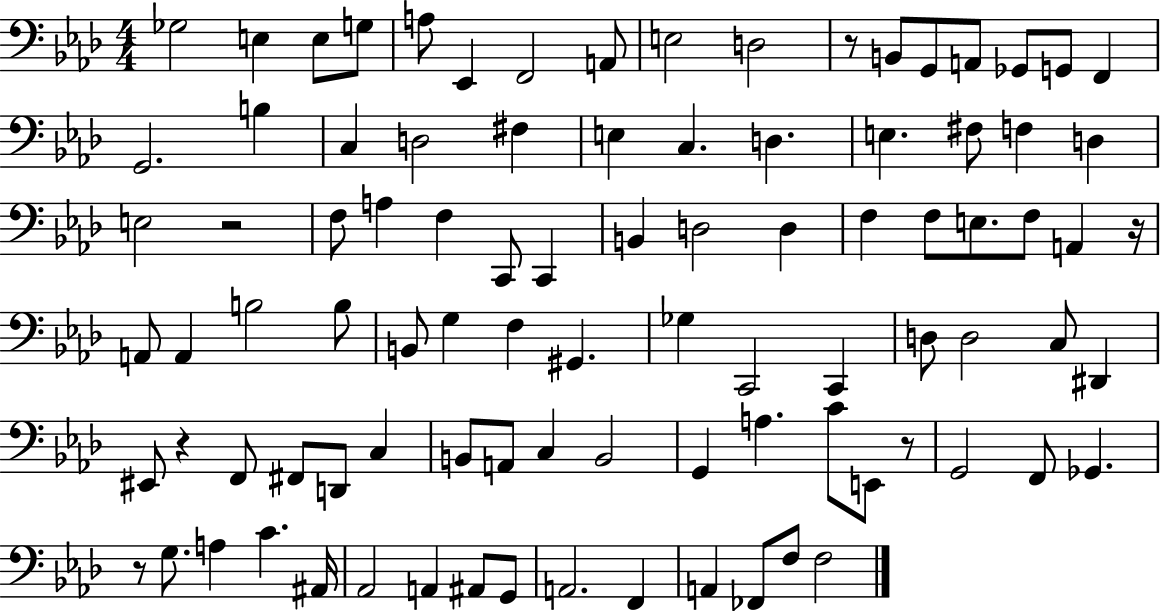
X:1
T:
M:4/4
L:1/8
K:Ab clef=bass
_G,4 =E,2 =E, =G, | =A, E,,2 F,,4 =A,, | =E,4 =D,4 | z =B,, G,, =A,, _G,, =G,, F,,2 |
G,,6 =B,2 | C,2 =D,4 ^F,2 | =E,2 C,3 =D,3 | =E,3 ^F, =F,2 =D,2 |
=E,4 z4 | F, =A,2 F,2 C,, C,,2 | =B,,2 =D,4 =D,2 | F,2 F, =E,3/2 F, =A,,2 z/2 |
=A,, =A,,2 =B,4 =B, | =B,, G,2 F,2 ^G,,3 | _G,2 C,,4 C,,2 | =D, =D,4 C, ^D,,2 |
^E,, z2 F,, ^F,, =D,, C,2 | =B,, =A,, C,2 =B,,4 | G,,2 =A,3 C =E,, z | G,,4 F,, _G,,3 |
z G,3/2 =A,2 C3 ^A,,/2 | A,,4 =A,,2 ^A,, G,, | =A,,6 F,,2 | =A,,2 _F,, =F, =F,4 |]